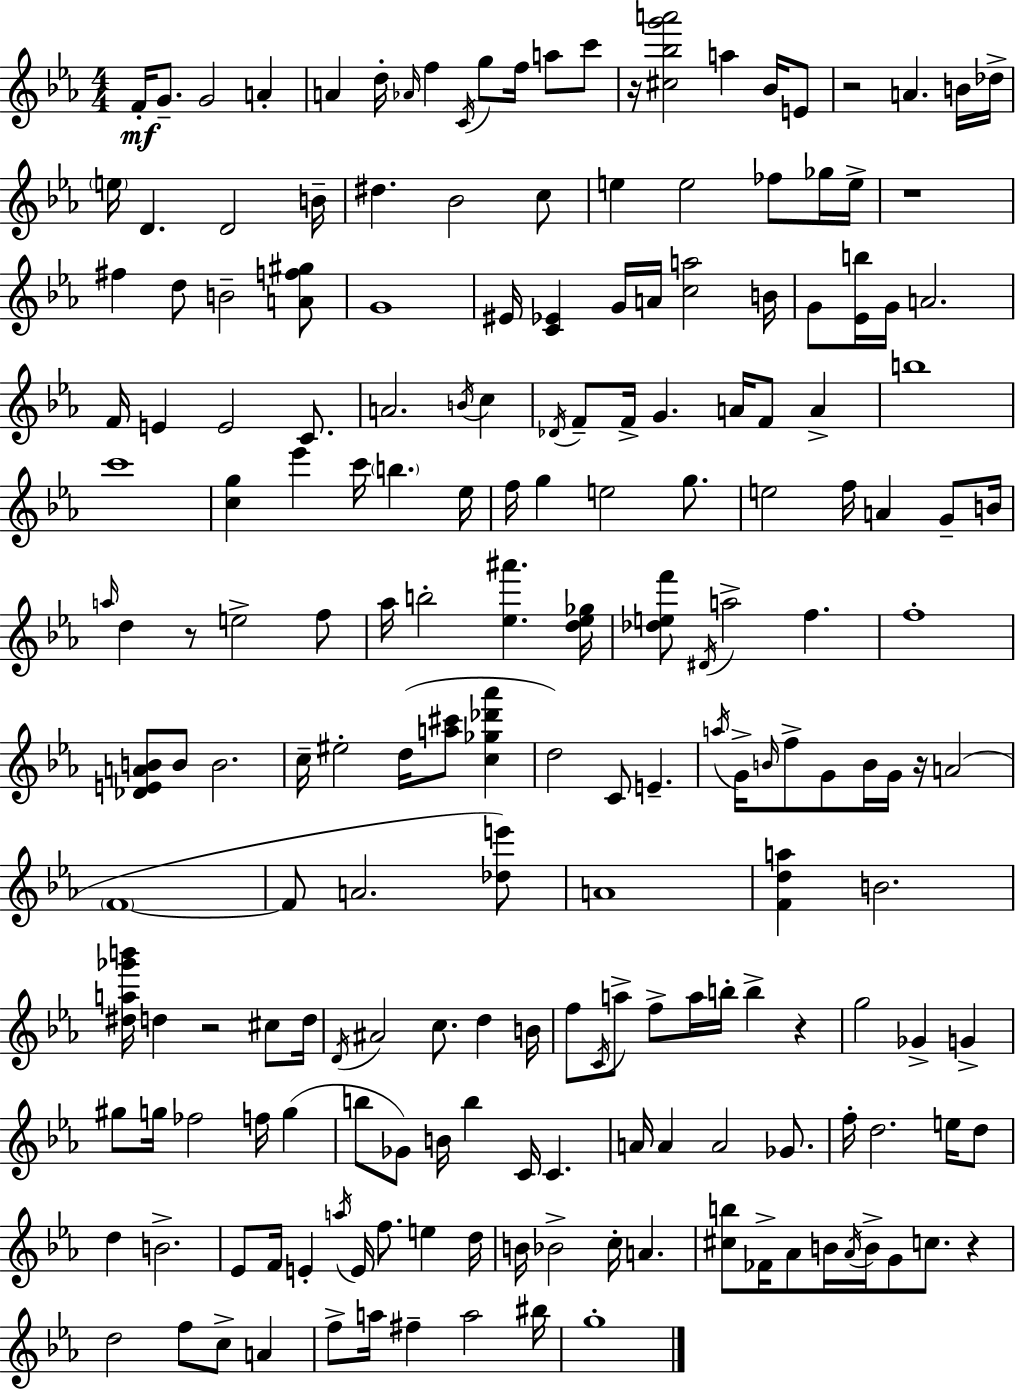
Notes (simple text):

F4/s G4/e. G4/h A4/q A4/q D5/s {Ab4/s} F5/q {C4/s} G5/e F5/s A5/e C6/e R/s [C#5,Bb5,G6,A6]/h A5/q Bb4/s E4/e R/h A4/q. B4/s Db5/s E5/s D4/q. D4/h B4/s D#5/q. Bb4/h C5/e E5/q E5/h Fb5/e Gb5/s E5/s R/w F#5/q D5/e B4/h [A4,F5,G#5]/e G4/w E#4/s [C4,Eb4]/q G4/s A4/s [C5,A5]/h B4/s G4/e [Eb4,B5]/s G4/s A4/h. F4/s E4/q E4/h C4/e. A4/h. {B4/s} C5/q {Db4/s} F4/e F4/s G4/q. A4/s F4/e A4/q B5/w C6/w [C5,G5]/q Eb6/q C6/s B5/q. Eb5/s F5/s G5/q E5/h G5/e. E5/h F5/s A4/q G4/e B4/s {A5/s} D5/q R/e E5/h F5/e Ab5/s B5/h [Eb5,A#6]/q. [D5,Eb5,Gb5]/s [Db5,E5,F6]/e {D#4/s} A5/h F5/q. F5/w [Db4,E4,A4,B4]/e B4/e B4/h. C5/s E#5/h D5/s [A5,C#6]/e [C5,Gb5,Db6,Ab6]/q D5/h C4/e E4/q. {A5/s} G4/s {B4/s} F5/e G4/e B4/s G4/s R/s A4/h F4/w F4/e A4/h. [Db5,E6]/e A4/w [F4,D5,A5]/q B4/h. [D#5,A5,Gb6,B6]/s D5/q R/h C#5/e D5/s {D4/s} A#4/h C5/e. D5/q B4/s F5/e {C4/s} A5/e F5/e A5/s B5/s B5/q R/q G5/h Gb4/q G4/q G#5/e G5/s Fb5/h F5/s G5/q B5/e Gb4/e B4/s B5/q C4/s C4/q. A4/s A4/q A4/h Gb4/e. F5/s D5/h. E5/s D5/e D5/q B4/h. Eb4/e F4/s E4/q {A5/s} E4/s F5/e. E5/q D5/s B4/s Bb4/h C5/s A4/q. [C#5,B5]/e Fb4/s Ab4/e B4/s {Ab4/s} B4/s G4/e C5/e. R/q D5/h F5/e C5/e A4/q F5/e A5/s F#5/q A5/h B#5/s G5/w